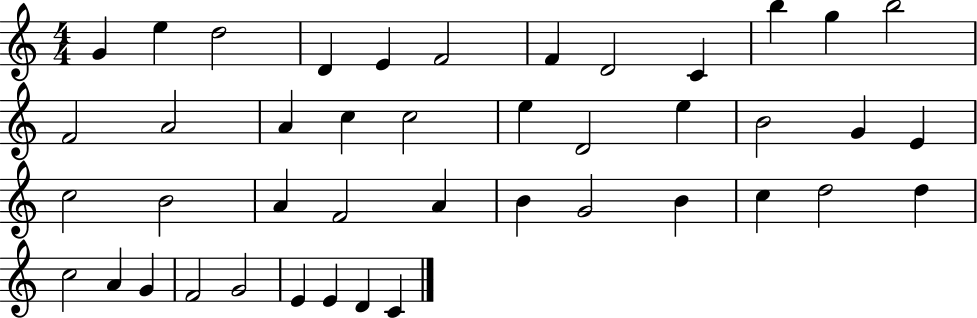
G4/q E5/q D5/h D4/q E4/q F4/h F4/q D4/h C4/q B5/q G5/q B5/h F4/h A4/h A4/q C5/q C5/h E5/q D4/h E5/q B4/h G4/q E4/q C5/h B4/h A4/q F4/h A4/q B4/q G4/h B4/q C5/q D5/h D5/q C5/h A4/q G4/q F4/h G4/h E4/q E4/q D4/q C4/q